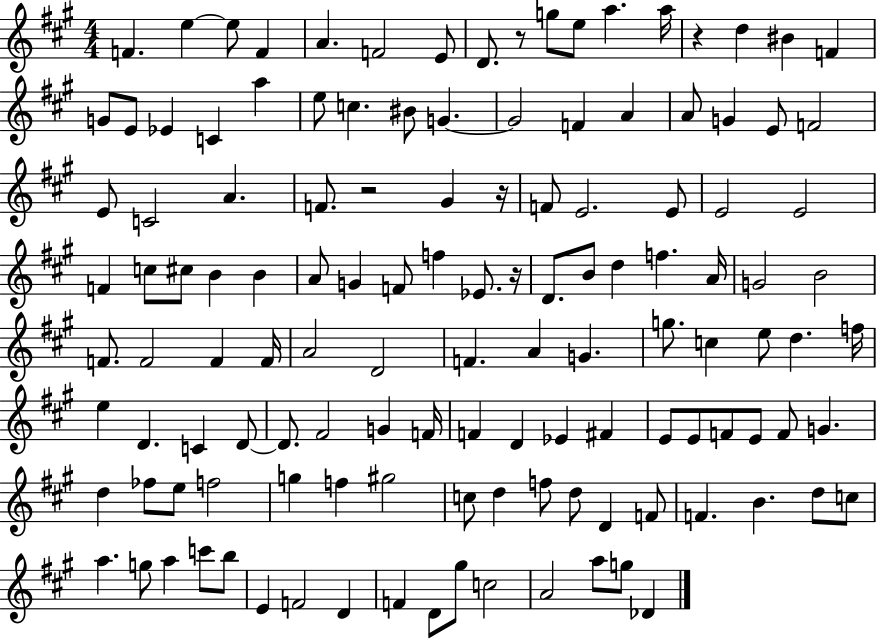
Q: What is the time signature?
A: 4/4